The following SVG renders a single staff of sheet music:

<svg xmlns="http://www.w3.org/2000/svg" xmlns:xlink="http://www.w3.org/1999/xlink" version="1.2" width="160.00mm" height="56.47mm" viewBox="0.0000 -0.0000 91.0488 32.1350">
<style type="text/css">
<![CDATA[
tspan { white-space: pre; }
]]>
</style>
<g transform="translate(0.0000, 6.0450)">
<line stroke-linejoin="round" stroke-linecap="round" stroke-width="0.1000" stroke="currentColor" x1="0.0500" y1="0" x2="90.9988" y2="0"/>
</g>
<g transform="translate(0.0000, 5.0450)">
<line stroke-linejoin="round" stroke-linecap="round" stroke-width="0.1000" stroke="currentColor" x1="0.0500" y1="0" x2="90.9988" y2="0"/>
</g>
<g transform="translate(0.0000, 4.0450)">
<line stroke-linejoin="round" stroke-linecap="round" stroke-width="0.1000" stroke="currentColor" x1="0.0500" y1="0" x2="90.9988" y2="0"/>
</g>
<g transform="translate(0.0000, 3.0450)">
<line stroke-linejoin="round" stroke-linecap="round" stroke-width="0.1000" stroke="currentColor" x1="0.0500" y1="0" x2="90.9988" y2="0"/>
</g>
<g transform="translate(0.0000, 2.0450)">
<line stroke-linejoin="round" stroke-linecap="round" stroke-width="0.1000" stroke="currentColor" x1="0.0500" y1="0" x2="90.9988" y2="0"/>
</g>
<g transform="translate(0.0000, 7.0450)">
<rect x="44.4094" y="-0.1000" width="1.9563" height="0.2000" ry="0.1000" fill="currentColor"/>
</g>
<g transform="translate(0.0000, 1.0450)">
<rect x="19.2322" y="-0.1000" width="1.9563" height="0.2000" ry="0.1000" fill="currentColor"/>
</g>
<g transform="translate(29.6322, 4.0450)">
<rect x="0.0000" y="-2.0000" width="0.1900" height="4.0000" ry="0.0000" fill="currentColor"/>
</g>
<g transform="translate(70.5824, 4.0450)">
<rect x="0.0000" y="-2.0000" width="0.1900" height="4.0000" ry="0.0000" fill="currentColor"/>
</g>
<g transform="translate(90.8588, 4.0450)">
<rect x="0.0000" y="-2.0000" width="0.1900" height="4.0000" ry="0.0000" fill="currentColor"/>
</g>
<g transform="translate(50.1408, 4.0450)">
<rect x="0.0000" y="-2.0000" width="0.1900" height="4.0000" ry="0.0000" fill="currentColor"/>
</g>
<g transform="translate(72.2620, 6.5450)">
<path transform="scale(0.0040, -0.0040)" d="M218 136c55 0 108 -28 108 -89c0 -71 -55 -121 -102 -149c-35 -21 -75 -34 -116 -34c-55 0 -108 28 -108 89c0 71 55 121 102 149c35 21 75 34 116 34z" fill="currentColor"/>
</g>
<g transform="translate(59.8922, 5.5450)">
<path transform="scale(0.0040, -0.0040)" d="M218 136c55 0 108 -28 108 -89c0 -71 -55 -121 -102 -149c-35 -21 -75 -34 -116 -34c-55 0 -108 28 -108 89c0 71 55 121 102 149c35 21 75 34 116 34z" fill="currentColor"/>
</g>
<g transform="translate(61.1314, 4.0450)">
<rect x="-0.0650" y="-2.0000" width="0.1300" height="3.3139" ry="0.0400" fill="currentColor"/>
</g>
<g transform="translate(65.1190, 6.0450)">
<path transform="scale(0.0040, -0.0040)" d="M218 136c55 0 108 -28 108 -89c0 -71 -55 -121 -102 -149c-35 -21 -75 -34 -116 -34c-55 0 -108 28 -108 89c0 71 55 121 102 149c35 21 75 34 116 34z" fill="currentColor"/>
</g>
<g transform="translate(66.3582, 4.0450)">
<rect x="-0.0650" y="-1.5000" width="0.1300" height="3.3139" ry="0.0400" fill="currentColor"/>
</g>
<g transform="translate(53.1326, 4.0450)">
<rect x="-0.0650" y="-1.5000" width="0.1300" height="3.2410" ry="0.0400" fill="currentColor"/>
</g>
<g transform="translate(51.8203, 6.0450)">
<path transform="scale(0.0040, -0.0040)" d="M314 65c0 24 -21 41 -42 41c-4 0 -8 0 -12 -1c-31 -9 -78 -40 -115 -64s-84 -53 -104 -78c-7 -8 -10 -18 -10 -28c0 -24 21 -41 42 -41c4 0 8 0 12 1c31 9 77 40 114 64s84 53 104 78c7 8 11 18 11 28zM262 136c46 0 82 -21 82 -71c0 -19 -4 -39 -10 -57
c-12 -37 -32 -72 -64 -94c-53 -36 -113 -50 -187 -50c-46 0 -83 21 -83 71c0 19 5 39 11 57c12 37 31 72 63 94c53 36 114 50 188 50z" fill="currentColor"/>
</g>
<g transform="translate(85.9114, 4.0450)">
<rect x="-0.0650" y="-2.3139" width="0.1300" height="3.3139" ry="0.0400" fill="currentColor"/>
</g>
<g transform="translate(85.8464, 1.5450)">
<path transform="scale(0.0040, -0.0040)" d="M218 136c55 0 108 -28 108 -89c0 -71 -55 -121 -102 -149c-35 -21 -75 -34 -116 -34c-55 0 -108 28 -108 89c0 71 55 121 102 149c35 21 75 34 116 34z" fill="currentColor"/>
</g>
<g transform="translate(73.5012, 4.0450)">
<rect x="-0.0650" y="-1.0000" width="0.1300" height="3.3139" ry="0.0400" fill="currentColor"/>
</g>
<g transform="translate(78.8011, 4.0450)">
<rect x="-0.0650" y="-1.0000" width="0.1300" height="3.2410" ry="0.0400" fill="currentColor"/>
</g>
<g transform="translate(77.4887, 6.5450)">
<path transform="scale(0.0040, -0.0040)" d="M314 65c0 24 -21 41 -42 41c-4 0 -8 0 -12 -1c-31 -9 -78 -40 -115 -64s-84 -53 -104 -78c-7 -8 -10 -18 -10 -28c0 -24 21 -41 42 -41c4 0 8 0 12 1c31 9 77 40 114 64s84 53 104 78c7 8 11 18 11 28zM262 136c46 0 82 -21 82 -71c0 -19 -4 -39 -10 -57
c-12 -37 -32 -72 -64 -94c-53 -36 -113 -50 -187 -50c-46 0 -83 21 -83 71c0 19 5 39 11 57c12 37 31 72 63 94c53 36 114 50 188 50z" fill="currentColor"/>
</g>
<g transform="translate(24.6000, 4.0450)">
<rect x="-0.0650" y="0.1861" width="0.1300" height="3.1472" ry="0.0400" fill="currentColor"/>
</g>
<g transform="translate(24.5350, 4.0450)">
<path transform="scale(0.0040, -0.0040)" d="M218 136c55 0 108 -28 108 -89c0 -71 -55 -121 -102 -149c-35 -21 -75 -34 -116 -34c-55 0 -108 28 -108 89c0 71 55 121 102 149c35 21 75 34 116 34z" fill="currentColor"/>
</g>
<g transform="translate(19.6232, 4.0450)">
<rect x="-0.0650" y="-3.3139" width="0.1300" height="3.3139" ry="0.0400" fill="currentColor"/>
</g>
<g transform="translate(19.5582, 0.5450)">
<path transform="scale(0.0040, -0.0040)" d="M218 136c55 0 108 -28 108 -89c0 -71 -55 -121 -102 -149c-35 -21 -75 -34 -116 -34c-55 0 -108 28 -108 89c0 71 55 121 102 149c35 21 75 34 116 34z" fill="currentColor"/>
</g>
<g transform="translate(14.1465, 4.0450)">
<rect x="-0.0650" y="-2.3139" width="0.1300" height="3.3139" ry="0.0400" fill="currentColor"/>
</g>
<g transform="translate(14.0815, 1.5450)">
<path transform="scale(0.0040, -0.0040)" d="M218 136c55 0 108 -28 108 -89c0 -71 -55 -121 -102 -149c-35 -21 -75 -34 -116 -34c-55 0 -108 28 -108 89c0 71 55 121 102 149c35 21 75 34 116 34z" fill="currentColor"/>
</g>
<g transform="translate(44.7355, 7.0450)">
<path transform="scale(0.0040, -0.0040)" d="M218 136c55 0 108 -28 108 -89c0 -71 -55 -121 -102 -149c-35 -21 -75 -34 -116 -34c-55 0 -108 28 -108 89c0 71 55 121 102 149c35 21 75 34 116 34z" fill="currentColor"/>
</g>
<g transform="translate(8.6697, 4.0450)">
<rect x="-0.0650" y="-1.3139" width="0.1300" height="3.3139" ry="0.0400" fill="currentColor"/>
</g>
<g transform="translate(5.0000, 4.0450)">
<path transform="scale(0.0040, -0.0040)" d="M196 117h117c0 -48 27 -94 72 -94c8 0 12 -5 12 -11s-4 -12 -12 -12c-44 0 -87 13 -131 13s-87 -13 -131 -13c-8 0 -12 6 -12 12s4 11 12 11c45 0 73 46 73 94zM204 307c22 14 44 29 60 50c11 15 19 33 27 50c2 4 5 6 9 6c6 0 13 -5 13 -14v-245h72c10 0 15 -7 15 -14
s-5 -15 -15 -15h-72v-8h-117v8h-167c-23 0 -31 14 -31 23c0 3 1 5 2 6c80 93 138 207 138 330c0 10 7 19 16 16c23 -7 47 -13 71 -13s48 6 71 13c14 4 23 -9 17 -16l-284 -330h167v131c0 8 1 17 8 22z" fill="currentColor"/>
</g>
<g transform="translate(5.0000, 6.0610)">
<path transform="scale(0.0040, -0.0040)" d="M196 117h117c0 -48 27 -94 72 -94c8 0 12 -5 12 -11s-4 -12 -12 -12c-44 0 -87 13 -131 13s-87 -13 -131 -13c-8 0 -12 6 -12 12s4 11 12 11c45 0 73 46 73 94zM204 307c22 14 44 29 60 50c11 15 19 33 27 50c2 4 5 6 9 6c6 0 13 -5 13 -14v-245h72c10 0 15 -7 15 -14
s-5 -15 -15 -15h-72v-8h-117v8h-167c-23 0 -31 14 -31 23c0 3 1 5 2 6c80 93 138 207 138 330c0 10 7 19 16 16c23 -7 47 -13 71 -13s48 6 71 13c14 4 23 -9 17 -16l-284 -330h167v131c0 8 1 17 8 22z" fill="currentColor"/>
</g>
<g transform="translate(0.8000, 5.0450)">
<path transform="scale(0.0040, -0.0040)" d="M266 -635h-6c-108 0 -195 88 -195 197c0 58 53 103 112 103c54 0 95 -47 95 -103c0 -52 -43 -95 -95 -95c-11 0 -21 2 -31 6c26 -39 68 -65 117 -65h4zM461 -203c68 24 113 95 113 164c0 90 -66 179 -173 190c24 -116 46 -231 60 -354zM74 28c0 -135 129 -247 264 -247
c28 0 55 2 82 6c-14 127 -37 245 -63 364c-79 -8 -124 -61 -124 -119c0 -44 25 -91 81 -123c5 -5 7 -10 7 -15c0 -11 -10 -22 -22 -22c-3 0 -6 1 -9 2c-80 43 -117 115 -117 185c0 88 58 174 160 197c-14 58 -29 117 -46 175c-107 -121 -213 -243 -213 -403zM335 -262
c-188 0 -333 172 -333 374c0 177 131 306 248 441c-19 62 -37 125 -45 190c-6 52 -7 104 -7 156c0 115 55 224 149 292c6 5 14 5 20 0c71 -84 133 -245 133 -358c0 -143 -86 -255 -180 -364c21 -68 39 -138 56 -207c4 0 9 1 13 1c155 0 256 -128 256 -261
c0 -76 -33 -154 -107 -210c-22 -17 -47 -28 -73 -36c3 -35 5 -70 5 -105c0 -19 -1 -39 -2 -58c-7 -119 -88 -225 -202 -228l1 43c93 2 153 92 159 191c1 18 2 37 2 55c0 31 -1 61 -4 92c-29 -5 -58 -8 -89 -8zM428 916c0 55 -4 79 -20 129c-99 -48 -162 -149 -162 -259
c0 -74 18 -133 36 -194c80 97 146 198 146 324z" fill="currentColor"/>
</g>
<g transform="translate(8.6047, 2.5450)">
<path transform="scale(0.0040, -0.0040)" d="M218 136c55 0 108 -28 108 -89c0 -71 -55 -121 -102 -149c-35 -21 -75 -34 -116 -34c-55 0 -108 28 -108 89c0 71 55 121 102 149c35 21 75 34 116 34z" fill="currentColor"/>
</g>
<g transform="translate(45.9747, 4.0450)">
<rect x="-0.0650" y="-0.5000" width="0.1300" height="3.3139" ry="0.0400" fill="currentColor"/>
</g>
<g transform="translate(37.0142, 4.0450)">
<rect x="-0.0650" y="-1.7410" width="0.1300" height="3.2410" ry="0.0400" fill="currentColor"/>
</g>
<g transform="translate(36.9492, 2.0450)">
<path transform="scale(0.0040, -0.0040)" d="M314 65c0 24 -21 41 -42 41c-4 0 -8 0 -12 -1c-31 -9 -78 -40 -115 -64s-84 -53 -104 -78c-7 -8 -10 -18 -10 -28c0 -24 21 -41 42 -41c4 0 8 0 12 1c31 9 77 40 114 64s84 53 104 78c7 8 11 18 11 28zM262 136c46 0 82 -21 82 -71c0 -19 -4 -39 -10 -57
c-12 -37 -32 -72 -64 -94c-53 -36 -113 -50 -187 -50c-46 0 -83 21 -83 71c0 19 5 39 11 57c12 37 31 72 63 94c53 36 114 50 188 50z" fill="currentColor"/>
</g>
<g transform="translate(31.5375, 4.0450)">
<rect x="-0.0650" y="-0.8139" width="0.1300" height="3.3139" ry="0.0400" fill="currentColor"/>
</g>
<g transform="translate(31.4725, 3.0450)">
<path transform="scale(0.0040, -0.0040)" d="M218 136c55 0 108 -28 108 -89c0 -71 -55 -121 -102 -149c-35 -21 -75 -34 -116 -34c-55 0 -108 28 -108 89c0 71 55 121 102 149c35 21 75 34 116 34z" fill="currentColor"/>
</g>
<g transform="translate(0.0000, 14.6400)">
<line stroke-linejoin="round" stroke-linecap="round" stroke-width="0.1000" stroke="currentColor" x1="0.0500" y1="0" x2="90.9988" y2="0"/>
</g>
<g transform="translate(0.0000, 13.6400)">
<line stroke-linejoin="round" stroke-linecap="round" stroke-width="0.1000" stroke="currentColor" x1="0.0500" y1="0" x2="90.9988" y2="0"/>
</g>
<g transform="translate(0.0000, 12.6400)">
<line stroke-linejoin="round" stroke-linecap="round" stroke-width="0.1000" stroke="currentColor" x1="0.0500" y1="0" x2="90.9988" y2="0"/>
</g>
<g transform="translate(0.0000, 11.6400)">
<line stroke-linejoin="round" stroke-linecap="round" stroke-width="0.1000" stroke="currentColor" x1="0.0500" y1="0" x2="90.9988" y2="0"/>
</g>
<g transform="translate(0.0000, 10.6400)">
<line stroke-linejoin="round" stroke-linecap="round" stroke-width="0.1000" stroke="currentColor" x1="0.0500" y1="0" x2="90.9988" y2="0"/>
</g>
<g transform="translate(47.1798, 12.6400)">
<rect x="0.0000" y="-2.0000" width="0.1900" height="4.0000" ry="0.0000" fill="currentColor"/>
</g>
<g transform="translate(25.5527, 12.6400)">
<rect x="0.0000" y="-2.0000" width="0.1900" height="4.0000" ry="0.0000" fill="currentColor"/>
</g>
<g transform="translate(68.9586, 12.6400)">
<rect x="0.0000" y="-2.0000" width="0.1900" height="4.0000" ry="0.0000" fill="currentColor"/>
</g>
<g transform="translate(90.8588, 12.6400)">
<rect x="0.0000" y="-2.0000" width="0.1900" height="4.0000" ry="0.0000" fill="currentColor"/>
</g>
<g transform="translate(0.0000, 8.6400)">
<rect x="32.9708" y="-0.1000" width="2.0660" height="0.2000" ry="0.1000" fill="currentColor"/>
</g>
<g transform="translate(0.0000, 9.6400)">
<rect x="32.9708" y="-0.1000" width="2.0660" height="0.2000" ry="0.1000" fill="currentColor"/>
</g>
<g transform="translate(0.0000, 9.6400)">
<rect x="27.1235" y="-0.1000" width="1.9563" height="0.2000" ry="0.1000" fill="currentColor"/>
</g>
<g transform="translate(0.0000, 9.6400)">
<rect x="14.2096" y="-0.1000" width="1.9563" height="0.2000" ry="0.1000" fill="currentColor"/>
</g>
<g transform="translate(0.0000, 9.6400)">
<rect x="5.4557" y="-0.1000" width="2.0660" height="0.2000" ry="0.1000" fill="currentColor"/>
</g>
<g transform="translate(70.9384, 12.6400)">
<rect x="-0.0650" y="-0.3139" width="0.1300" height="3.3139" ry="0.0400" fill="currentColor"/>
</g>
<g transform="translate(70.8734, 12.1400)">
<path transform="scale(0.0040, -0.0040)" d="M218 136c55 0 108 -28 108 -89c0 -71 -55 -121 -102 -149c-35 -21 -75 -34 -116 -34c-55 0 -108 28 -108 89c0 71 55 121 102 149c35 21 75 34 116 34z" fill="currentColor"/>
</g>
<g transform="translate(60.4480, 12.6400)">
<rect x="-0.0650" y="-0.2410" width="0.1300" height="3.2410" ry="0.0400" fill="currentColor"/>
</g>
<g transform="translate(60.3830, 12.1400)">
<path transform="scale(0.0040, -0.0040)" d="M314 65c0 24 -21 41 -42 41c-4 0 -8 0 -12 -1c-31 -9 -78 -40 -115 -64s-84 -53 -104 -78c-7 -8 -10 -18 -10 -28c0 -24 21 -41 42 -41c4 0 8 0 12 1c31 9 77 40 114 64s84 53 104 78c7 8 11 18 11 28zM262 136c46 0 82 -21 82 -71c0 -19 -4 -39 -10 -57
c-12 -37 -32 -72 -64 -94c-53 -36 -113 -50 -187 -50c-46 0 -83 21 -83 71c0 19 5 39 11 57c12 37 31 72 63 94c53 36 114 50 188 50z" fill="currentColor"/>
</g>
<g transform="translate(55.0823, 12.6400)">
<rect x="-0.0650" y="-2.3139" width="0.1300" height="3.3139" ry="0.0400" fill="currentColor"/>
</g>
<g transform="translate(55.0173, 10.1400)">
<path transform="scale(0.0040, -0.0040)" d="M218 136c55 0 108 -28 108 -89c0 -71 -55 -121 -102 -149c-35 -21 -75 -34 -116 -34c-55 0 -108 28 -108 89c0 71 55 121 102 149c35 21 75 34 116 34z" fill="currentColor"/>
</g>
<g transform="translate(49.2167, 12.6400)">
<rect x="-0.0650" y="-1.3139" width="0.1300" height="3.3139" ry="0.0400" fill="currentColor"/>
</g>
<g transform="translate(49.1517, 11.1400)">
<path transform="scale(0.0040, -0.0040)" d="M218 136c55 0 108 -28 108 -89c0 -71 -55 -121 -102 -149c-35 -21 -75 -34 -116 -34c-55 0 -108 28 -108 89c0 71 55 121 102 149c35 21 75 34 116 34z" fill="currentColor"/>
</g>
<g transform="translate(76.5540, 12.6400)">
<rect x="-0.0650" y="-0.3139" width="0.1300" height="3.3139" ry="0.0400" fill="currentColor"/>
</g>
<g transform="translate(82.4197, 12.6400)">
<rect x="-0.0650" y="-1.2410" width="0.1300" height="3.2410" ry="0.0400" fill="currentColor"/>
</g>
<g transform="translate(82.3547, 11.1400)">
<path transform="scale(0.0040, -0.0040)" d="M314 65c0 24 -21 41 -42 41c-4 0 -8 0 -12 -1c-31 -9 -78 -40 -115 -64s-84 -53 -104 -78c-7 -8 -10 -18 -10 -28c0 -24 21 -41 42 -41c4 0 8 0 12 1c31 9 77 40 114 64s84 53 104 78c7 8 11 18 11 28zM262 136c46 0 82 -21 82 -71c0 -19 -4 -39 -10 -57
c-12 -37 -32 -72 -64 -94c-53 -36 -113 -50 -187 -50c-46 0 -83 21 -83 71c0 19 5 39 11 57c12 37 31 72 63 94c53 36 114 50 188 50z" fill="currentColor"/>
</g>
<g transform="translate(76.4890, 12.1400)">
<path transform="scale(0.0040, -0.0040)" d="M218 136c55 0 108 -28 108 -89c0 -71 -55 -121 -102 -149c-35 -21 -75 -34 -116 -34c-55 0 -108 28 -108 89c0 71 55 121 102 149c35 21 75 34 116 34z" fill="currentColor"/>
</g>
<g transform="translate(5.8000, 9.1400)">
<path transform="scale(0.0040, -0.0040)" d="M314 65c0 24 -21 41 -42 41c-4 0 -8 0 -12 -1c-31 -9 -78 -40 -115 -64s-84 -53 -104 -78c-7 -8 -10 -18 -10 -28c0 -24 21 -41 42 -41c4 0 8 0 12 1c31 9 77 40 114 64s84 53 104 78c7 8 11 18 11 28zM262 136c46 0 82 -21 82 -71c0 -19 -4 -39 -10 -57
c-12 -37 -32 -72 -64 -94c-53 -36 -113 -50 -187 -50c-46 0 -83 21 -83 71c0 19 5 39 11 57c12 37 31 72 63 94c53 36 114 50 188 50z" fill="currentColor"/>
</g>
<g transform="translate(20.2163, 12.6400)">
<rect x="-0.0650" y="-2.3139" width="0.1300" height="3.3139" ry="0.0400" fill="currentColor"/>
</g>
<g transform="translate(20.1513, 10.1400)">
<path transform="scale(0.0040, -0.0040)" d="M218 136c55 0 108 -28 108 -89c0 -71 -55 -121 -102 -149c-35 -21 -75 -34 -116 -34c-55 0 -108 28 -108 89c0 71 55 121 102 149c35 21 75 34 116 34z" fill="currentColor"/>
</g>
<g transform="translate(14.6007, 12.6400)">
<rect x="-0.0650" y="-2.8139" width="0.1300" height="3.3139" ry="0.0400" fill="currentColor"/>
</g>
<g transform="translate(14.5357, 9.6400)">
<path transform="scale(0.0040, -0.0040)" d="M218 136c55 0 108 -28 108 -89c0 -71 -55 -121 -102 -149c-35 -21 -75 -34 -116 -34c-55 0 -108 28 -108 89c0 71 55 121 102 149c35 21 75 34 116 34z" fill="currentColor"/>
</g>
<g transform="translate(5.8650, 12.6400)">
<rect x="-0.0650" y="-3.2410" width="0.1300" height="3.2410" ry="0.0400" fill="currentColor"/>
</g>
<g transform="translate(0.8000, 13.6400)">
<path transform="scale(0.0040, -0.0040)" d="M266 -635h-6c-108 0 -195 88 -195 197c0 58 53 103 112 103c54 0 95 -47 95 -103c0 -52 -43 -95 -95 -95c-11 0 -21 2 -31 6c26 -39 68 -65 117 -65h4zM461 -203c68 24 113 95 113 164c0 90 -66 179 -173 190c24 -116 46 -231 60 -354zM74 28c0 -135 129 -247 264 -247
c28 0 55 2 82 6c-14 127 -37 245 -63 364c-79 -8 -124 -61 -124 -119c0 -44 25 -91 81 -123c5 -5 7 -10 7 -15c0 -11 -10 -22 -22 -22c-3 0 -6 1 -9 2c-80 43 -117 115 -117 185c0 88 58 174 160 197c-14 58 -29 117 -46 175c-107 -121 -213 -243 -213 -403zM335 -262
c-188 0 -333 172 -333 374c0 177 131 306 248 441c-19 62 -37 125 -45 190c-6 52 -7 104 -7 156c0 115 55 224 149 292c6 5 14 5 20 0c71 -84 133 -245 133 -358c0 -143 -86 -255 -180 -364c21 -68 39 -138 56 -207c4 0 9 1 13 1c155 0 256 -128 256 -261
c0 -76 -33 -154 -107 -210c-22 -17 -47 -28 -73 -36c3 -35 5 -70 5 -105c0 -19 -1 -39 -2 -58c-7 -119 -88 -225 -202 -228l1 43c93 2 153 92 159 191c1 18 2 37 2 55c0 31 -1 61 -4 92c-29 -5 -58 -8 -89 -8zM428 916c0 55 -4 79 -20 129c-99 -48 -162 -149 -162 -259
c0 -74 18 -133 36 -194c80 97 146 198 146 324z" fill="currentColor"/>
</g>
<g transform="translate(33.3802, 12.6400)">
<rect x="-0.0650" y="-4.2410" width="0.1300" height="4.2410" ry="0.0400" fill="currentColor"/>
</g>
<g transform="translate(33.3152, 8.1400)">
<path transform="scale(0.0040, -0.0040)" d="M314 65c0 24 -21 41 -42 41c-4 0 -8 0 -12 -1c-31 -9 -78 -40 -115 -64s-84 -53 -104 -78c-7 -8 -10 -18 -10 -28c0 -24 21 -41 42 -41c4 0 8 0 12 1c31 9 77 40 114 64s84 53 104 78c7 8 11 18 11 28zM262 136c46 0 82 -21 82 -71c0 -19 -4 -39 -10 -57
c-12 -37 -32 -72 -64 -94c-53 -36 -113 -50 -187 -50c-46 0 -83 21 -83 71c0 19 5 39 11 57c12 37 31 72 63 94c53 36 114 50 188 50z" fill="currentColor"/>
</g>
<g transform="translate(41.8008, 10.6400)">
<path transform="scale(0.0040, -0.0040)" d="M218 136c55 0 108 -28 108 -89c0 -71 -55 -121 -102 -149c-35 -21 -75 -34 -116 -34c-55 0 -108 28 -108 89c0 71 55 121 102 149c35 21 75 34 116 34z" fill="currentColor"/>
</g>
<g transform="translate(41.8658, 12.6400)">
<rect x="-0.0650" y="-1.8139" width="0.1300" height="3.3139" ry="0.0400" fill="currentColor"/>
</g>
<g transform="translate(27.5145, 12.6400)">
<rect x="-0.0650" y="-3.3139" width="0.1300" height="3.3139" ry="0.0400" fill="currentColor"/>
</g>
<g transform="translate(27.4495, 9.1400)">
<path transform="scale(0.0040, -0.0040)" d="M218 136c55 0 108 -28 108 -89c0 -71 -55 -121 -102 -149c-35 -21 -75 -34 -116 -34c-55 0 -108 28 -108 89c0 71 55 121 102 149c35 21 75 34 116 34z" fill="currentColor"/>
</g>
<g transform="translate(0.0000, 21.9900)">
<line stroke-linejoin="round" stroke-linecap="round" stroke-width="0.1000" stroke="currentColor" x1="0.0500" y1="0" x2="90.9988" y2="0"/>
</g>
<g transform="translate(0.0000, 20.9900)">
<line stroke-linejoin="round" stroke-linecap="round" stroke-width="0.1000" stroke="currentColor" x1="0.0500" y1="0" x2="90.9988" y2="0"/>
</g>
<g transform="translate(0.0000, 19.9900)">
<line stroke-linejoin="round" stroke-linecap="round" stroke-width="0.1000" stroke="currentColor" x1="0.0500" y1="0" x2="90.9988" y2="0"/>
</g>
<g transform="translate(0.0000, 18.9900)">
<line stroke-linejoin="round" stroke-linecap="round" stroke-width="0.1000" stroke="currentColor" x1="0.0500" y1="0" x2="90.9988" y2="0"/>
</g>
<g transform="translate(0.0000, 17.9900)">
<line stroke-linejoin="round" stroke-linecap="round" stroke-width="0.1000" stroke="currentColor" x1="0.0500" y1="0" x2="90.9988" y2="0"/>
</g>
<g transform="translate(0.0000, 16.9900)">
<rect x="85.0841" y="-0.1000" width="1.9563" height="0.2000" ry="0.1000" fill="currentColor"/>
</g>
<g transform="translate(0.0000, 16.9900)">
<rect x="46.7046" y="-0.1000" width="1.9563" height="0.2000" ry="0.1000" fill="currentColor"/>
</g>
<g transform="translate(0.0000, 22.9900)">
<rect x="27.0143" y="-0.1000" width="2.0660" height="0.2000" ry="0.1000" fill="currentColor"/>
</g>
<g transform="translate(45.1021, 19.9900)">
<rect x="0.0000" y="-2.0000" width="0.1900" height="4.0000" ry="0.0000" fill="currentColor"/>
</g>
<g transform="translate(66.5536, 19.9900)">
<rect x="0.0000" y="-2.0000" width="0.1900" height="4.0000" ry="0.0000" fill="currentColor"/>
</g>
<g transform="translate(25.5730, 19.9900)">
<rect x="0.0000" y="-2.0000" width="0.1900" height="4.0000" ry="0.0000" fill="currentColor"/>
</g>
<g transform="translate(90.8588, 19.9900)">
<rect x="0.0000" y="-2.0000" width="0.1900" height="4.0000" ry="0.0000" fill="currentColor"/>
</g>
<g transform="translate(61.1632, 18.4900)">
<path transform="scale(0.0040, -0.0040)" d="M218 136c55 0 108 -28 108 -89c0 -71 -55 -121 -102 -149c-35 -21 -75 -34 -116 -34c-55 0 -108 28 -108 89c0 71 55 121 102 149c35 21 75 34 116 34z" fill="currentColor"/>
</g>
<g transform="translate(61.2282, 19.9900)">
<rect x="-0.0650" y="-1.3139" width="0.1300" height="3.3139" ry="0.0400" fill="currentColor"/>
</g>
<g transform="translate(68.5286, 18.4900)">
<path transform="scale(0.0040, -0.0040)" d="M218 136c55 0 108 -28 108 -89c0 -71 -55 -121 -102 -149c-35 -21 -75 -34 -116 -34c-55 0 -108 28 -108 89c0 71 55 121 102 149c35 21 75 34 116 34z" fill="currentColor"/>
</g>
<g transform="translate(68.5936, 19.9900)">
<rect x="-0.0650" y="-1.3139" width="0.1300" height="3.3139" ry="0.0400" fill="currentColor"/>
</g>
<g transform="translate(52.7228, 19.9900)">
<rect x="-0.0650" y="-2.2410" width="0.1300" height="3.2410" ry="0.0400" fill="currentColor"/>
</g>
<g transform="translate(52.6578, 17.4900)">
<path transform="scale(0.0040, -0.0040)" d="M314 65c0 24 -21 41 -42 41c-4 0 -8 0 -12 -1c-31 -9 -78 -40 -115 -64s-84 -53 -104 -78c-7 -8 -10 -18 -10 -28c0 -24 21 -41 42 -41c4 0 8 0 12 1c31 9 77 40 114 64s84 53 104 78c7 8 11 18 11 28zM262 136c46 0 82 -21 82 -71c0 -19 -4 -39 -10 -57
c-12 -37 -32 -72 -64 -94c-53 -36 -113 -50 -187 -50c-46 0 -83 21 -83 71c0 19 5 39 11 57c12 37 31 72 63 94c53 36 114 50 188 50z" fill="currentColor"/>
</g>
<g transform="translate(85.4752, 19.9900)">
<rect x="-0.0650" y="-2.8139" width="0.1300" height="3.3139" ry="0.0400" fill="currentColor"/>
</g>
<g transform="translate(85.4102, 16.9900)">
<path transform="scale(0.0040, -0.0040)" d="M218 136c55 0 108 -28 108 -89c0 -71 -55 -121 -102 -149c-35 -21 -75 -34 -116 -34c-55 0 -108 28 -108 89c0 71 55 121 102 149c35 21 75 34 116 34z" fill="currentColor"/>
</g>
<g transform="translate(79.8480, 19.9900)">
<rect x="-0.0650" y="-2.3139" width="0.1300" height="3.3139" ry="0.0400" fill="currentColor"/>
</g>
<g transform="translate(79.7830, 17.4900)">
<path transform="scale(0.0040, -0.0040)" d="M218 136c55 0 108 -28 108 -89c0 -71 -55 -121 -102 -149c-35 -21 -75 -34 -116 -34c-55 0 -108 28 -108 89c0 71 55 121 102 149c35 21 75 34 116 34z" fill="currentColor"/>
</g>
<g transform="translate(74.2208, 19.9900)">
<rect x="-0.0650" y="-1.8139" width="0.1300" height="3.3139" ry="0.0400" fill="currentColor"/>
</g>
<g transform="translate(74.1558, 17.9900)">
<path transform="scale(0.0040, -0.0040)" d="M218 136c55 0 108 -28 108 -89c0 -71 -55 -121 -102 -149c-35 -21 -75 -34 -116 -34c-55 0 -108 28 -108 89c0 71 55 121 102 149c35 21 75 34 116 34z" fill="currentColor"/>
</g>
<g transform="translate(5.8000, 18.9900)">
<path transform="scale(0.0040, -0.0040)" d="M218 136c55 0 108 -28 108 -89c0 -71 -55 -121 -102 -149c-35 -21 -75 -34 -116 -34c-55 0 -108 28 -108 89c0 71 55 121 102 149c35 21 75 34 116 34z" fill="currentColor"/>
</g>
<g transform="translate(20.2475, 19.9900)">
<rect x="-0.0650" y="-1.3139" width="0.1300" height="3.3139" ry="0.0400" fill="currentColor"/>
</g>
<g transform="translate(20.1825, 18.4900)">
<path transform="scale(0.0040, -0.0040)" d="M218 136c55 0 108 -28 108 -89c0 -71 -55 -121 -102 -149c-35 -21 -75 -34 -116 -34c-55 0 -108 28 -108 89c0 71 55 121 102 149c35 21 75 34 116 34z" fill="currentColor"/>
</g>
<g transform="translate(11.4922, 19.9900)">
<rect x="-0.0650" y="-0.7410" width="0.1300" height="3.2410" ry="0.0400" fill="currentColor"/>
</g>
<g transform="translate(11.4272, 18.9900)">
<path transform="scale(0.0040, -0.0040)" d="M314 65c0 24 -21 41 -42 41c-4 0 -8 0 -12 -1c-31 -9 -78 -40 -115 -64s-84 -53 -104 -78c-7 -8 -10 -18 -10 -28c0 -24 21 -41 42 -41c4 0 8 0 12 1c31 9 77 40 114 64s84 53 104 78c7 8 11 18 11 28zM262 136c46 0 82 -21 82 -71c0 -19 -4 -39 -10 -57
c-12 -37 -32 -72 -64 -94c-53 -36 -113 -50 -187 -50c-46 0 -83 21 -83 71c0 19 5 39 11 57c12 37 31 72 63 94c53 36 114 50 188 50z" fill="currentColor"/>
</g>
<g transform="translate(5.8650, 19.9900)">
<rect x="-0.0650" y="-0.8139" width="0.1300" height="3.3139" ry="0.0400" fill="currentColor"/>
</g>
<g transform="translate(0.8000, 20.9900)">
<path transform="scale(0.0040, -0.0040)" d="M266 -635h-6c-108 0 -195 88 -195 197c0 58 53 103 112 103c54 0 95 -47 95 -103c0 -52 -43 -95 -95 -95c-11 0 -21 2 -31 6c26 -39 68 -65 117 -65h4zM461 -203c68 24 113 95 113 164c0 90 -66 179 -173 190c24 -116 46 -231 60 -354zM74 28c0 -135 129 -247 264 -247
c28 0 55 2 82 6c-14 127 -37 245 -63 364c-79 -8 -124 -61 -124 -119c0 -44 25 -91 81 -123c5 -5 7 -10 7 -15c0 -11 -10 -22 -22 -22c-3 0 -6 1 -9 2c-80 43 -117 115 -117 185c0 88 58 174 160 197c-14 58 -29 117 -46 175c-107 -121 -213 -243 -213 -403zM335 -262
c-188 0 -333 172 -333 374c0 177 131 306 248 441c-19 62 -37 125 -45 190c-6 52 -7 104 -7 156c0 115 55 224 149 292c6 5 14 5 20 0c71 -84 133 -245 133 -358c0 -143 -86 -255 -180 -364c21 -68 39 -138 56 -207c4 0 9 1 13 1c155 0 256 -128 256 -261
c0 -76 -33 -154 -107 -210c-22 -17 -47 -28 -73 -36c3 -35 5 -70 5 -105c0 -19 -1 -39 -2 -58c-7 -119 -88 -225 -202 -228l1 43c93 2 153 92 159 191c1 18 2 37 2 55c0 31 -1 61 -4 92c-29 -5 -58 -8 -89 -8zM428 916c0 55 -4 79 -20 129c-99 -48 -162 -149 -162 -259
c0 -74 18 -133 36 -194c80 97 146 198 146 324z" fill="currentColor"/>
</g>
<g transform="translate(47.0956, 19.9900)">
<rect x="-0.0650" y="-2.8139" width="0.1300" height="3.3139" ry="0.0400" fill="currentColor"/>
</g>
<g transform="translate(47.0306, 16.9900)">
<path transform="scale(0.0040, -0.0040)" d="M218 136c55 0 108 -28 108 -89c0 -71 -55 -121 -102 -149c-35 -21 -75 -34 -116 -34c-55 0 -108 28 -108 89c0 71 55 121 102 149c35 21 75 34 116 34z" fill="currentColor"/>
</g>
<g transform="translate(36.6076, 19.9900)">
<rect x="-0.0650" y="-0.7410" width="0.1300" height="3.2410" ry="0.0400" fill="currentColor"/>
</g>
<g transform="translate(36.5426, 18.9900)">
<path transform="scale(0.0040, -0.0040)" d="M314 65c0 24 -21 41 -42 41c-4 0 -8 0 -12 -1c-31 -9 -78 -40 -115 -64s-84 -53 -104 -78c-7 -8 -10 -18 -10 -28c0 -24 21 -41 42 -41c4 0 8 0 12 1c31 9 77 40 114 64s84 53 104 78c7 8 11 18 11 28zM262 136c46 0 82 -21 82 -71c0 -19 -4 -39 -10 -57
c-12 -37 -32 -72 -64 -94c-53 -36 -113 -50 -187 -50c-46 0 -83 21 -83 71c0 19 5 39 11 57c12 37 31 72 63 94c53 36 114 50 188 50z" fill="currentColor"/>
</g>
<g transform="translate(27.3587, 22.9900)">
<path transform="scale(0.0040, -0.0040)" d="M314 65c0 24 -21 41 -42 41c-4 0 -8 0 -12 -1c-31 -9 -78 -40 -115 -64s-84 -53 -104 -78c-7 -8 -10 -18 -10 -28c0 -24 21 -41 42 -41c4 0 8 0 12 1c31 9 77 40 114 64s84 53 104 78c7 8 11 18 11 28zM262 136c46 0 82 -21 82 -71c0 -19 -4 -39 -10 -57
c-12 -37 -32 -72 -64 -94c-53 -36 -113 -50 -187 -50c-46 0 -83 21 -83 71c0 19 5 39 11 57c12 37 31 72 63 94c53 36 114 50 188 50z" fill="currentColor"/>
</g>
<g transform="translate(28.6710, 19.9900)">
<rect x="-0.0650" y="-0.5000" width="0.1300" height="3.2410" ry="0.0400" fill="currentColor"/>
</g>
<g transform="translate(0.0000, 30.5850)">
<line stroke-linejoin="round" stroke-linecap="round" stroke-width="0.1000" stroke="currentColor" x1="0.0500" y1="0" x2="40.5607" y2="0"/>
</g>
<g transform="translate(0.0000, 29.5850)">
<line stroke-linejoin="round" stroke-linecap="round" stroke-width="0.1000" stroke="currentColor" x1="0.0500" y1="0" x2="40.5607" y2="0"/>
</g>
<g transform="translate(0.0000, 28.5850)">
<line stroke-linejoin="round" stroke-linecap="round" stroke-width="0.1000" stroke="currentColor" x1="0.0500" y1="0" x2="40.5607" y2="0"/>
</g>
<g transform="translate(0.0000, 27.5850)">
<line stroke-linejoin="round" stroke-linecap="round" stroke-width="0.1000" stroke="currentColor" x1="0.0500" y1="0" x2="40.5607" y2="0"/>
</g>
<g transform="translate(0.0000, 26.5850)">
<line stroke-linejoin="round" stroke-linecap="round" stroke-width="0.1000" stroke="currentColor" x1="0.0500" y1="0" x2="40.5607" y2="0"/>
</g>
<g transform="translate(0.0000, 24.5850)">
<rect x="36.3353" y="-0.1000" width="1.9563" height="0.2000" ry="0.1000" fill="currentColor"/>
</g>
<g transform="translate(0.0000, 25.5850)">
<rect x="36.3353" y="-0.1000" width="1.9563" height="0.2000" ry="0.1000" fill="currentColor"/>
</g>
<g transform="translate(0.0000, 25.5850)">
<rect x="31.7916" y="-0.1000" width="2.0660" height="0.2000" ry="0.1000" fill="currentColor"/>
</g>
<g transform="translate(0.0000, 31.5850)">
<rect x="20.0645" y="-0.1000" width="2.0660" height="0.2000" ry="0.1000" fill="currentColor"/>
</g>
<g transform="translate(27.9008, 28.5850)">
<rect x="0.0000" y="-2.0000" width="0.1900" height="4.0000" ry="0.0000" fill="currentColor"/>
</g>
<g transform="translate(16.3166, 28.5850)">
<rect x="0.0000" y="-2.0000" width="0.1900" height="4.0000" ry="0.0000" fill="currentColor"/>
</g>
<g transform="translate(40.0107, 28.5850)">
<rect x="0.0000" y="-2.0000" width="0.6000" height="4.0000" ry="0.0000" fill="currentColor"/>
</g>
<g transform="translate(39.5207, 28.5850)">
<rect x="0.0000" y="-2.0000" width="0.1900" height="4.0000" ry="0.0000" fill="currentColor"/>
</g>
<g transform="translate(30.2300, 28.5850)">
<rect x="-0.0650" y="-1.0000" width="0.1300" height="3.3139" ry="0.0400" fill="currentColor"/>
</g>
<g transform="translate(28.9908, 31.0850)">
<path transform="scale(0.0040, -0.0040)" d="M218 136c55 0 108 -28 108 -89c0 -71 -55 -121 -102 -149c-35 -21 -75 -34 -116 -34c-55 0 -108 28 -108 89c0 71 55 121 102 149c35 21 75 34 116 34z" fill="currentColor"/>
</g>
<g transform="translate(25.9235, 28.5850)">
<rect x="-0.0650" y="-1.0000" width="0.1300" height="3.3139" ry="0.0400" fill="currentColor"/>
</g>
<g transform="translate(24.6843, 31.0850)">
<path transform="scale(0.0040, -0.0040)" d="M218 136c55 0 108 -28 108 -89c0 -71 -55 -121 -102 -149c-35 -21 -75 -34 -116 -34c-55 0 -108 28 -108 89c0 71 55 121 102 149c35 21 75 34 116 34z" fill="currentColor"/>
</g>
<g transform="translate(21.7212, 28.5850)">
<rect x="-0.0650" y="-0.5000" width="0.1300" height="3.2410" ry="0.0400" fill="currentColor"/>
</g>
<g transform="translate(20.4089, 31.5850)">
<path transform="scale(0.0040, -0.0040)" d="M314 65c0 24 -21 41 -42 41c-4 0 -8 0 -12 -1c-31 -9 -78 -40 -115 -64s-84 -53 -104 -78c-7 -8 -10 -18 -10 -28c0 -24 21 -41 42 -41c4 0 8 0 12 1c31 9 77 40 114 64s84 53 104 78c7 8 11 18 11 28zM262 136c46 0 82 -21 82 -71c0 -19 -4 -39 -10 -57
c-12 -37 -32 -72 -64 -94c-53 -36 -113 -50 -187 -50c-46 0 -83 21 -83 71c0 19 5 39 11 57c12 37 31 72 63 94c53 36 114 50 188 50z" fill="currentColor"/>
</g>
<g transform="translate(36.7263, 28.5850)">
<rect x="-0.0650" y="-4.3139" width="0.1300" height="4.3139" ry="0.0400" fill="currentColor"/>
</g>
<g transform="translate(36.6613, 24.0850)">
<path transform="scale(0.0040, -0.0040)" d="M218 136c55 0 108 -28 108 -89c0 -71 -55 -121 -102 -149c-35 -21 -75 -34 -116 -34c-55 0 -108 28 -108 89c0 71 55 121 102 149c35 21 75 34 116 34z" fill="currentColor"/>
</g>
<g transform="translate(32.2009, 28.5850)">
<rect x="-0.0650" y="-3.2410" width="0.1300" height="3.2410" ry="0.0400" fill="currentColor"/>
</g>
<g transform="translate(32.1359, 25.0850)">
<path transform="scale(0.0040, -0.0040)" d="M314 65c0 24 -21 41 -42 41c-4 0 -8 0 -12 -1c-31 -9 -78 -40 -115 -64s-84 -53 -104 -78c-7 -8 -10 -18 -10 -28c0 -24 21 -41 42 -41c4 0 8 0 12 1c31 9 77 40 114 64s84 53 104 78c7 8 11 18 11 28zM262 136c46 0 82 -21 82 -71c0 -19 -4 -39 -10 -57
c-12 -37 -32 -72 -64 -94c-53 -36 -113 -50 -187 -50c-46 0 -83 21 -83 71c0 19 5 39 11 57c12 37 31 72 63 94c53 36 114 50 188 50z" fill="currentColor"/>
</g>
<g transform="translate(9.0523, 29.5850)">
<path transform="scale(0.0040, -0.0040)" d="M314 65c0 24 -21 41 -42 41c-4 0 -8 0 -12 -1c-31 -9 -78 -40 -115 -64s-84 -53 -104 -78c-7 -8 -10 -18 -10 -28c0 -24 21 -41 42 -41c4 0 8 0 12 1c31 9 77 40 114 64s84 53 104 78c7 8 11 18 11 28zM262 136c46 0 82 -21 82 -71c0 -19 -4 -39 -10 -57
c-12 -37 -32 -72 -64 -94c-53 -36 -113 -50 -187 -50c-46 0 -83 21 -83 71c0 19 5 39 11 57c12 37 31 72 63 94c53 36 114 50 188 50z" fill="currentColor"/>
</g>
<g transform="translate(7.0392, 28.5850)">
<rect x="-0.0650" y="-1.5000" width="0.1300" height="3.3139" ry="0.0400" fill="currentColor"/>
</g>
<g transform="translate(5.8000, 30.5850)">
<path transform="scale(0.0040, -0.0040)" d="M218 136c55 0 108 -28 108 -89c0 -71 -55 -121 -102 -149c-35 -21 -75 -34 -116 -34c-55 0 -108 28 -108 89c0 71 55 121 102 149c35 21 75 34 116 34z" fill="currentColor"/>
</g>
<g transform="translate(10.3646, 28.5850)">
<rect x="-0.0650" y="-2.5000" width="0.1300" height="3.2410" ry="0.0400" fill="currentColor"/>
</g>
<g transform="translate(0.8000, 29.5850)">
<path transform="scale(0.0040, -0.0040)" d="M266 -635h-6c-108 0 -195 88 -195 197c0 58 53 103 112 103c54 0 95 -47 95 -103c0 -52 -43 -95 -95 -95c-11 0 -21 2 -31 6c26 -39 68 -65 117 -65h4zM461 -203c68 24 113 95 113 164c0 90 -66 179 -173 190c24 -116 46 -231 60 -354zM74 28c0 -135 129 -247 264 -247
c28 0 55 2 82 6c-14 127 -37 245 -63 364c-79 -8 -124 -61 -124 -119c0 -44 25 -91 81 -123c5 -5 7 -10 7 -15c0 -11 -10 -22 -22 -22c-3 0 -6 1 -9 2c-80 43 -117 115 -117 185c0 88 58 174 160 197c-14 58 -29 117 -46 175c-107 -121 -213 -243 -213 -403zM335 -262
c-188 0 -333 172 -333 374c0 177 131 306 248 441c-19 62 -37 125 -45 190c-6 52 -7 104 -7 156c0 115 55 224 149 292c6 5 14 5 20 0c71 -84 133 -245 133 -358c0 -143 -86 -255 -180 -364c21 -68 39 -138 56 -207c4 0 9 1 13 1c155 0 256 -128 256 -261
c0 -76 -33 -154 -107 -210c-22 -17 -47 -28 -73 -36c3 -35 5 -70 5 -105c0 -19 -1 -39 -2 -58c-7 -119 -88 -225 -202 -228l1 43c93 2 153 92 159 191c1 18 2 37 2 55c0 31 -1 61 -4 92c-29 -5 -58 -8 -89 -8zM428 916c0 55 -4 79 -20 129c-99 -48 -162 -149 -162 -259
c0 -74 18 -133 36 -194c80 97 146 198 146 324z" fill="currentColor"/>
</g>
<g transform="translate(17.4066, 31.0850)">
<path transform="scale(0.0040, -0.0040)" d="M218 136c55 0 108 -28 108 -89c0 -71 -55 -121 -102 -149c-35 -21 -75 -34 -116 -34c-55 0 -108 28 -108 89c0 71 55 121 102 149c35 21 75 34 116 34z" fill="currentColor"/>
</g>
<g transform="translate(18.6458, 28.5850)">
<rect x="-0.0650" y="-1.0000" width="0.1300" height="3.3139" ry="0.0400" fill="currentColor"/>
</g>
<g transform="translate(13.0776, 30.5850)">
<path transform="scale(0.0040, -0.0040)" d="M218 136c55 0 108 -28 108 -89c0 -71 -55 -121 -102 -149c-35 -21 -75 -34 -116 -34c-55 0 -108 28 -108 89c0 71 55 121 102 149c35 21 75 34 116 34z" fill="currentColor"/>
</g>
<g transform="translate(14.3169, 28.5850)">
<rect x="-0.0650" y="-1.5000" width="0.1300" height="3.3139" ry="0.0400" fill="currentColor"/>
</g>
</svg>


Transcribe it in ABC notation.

X:1
T:
M:4/4
L:1/8
K:C
e2 g2 b2 B2 | d2 f4 C2 | E4 F2 E2 | D2 D4 g2 |
b4 a2 g2 | b2 d'4 f2 | e2 g2 c4 | c2 c2 e4 |
d2 d4 e2 | C4 d4 | a2 g4 e2 | e2 f2 g2 a2 |
E2 G4 E2 | D2 C4 D2 | D2 b4 d'2 |]